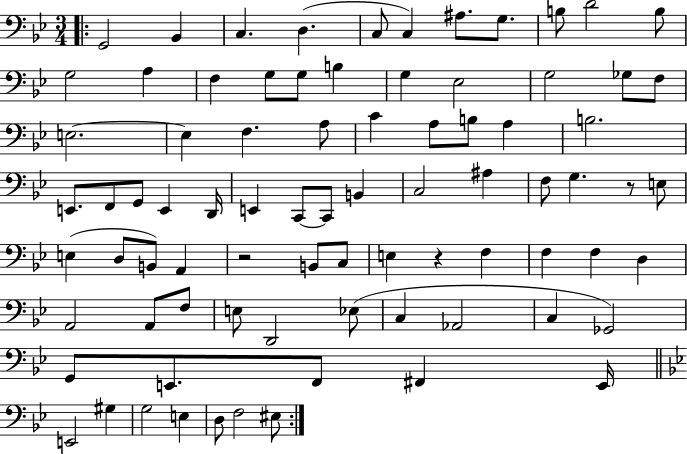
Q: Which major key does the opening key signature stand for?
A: Bb major